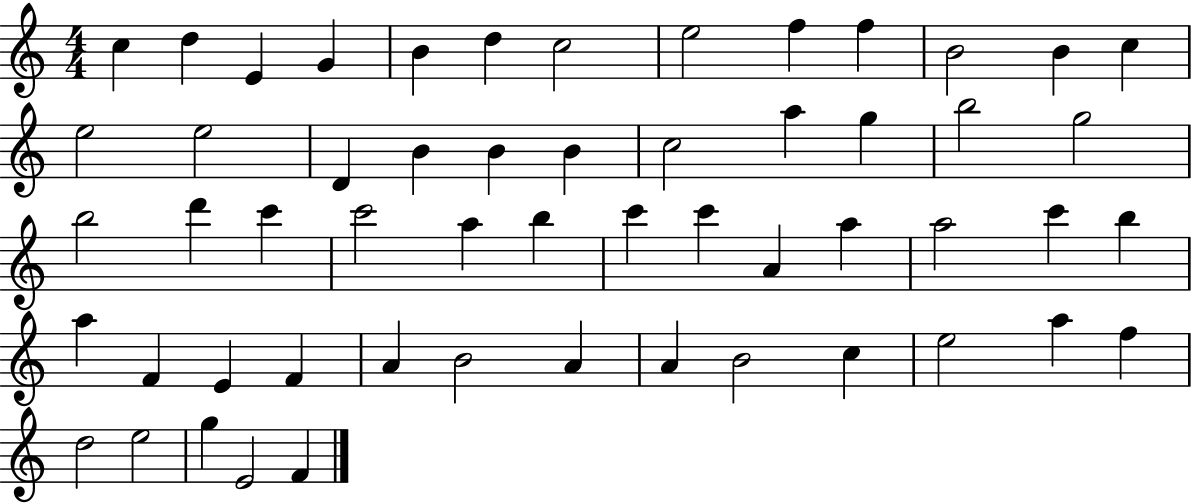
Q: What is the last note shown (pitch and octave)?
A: F4